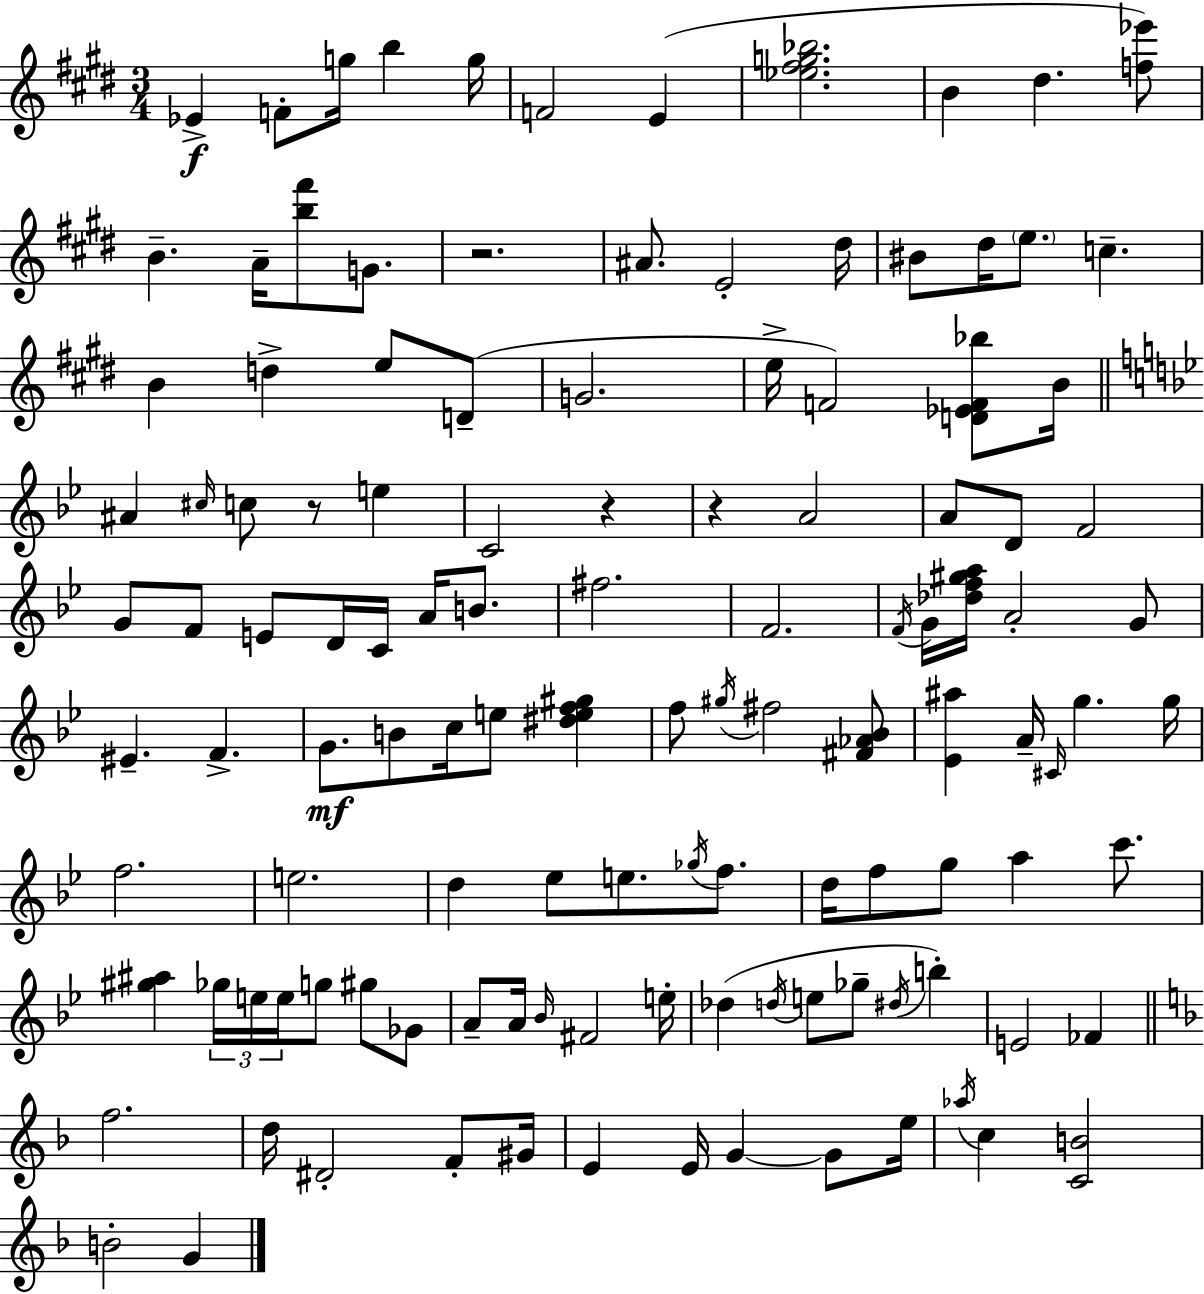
{
  \clef treble
  \numericTimeSignature
  \time 3/4
  \key e \major
  ees'4->\f f'8-. g''16 b''4 g''16 | f'2 e'4( | <ees'' fis'' g'' bes''>2. | b'4 dis''4. <f'' ees'''>8) | \break b'4.-- a'16-- <b'' fis'''>8 g'8. | r2. | ais'8. e'2-. dis''16 | bis'8 dis''16 \parenthesize e''8. c''4.-- | \break b'4 d''4-> e''8 d'8--( | g'2. | e''16-> f'2) <d' ees' f' bes''>8 b'16 | \bar "||" \break \key bes \major ais'4 \grace { cis''16 } c''8 r8 e''4 | c'2 r4 | r4 a'2 | a'8 d'8 f'2 | \break g'8 f'8 e'8 d'16 c'16 a'16 b'8. | fis''2. | f'2. | \acciaccatura { f'16 } g'16 <des'' f'' gis'' a''>16 a'2-. g'8 | \break eis'4.-- f'4.-> | g'8.\mf b'8 c''16 e''8 <dis'' e'' f'' gis''>4 | f''8 \acciaccatura { gis''16 } fis''2 <fis' aes' bes'>8 | <ees' ais''>4 a'16-- \grace { cis'16 } g''4. g''16 | \break f''2. | e''2. | d''4 ees''8 e''8. \acciaccatura { ges''16 } f''8. | d''16 f''8 g''8 a''4 c'''8. | \break <gis'' ais''>4 \tuplet 3/2 { ges''16 e''16 e''16 } g''8 gis''8 ges'8 | a'8-- a'16 \grace { bes'16 } fis'2 e''16-. | des''4( \acciaccatura { d''16 } e''8 ges''8-- \acciaccatura { dis''16 } b''4-.) | e'2 fes'4 | \break \bar "||" \break \key f \major f''2. | d''16 dis'2-. f'8-. gis'16 | e'4 e'16 g'4~ g'8 e''16 | \acciaccatura { aes''16 } c''4 <c' b'>2 | \break b'2-. g'4 | \bar "|."
}